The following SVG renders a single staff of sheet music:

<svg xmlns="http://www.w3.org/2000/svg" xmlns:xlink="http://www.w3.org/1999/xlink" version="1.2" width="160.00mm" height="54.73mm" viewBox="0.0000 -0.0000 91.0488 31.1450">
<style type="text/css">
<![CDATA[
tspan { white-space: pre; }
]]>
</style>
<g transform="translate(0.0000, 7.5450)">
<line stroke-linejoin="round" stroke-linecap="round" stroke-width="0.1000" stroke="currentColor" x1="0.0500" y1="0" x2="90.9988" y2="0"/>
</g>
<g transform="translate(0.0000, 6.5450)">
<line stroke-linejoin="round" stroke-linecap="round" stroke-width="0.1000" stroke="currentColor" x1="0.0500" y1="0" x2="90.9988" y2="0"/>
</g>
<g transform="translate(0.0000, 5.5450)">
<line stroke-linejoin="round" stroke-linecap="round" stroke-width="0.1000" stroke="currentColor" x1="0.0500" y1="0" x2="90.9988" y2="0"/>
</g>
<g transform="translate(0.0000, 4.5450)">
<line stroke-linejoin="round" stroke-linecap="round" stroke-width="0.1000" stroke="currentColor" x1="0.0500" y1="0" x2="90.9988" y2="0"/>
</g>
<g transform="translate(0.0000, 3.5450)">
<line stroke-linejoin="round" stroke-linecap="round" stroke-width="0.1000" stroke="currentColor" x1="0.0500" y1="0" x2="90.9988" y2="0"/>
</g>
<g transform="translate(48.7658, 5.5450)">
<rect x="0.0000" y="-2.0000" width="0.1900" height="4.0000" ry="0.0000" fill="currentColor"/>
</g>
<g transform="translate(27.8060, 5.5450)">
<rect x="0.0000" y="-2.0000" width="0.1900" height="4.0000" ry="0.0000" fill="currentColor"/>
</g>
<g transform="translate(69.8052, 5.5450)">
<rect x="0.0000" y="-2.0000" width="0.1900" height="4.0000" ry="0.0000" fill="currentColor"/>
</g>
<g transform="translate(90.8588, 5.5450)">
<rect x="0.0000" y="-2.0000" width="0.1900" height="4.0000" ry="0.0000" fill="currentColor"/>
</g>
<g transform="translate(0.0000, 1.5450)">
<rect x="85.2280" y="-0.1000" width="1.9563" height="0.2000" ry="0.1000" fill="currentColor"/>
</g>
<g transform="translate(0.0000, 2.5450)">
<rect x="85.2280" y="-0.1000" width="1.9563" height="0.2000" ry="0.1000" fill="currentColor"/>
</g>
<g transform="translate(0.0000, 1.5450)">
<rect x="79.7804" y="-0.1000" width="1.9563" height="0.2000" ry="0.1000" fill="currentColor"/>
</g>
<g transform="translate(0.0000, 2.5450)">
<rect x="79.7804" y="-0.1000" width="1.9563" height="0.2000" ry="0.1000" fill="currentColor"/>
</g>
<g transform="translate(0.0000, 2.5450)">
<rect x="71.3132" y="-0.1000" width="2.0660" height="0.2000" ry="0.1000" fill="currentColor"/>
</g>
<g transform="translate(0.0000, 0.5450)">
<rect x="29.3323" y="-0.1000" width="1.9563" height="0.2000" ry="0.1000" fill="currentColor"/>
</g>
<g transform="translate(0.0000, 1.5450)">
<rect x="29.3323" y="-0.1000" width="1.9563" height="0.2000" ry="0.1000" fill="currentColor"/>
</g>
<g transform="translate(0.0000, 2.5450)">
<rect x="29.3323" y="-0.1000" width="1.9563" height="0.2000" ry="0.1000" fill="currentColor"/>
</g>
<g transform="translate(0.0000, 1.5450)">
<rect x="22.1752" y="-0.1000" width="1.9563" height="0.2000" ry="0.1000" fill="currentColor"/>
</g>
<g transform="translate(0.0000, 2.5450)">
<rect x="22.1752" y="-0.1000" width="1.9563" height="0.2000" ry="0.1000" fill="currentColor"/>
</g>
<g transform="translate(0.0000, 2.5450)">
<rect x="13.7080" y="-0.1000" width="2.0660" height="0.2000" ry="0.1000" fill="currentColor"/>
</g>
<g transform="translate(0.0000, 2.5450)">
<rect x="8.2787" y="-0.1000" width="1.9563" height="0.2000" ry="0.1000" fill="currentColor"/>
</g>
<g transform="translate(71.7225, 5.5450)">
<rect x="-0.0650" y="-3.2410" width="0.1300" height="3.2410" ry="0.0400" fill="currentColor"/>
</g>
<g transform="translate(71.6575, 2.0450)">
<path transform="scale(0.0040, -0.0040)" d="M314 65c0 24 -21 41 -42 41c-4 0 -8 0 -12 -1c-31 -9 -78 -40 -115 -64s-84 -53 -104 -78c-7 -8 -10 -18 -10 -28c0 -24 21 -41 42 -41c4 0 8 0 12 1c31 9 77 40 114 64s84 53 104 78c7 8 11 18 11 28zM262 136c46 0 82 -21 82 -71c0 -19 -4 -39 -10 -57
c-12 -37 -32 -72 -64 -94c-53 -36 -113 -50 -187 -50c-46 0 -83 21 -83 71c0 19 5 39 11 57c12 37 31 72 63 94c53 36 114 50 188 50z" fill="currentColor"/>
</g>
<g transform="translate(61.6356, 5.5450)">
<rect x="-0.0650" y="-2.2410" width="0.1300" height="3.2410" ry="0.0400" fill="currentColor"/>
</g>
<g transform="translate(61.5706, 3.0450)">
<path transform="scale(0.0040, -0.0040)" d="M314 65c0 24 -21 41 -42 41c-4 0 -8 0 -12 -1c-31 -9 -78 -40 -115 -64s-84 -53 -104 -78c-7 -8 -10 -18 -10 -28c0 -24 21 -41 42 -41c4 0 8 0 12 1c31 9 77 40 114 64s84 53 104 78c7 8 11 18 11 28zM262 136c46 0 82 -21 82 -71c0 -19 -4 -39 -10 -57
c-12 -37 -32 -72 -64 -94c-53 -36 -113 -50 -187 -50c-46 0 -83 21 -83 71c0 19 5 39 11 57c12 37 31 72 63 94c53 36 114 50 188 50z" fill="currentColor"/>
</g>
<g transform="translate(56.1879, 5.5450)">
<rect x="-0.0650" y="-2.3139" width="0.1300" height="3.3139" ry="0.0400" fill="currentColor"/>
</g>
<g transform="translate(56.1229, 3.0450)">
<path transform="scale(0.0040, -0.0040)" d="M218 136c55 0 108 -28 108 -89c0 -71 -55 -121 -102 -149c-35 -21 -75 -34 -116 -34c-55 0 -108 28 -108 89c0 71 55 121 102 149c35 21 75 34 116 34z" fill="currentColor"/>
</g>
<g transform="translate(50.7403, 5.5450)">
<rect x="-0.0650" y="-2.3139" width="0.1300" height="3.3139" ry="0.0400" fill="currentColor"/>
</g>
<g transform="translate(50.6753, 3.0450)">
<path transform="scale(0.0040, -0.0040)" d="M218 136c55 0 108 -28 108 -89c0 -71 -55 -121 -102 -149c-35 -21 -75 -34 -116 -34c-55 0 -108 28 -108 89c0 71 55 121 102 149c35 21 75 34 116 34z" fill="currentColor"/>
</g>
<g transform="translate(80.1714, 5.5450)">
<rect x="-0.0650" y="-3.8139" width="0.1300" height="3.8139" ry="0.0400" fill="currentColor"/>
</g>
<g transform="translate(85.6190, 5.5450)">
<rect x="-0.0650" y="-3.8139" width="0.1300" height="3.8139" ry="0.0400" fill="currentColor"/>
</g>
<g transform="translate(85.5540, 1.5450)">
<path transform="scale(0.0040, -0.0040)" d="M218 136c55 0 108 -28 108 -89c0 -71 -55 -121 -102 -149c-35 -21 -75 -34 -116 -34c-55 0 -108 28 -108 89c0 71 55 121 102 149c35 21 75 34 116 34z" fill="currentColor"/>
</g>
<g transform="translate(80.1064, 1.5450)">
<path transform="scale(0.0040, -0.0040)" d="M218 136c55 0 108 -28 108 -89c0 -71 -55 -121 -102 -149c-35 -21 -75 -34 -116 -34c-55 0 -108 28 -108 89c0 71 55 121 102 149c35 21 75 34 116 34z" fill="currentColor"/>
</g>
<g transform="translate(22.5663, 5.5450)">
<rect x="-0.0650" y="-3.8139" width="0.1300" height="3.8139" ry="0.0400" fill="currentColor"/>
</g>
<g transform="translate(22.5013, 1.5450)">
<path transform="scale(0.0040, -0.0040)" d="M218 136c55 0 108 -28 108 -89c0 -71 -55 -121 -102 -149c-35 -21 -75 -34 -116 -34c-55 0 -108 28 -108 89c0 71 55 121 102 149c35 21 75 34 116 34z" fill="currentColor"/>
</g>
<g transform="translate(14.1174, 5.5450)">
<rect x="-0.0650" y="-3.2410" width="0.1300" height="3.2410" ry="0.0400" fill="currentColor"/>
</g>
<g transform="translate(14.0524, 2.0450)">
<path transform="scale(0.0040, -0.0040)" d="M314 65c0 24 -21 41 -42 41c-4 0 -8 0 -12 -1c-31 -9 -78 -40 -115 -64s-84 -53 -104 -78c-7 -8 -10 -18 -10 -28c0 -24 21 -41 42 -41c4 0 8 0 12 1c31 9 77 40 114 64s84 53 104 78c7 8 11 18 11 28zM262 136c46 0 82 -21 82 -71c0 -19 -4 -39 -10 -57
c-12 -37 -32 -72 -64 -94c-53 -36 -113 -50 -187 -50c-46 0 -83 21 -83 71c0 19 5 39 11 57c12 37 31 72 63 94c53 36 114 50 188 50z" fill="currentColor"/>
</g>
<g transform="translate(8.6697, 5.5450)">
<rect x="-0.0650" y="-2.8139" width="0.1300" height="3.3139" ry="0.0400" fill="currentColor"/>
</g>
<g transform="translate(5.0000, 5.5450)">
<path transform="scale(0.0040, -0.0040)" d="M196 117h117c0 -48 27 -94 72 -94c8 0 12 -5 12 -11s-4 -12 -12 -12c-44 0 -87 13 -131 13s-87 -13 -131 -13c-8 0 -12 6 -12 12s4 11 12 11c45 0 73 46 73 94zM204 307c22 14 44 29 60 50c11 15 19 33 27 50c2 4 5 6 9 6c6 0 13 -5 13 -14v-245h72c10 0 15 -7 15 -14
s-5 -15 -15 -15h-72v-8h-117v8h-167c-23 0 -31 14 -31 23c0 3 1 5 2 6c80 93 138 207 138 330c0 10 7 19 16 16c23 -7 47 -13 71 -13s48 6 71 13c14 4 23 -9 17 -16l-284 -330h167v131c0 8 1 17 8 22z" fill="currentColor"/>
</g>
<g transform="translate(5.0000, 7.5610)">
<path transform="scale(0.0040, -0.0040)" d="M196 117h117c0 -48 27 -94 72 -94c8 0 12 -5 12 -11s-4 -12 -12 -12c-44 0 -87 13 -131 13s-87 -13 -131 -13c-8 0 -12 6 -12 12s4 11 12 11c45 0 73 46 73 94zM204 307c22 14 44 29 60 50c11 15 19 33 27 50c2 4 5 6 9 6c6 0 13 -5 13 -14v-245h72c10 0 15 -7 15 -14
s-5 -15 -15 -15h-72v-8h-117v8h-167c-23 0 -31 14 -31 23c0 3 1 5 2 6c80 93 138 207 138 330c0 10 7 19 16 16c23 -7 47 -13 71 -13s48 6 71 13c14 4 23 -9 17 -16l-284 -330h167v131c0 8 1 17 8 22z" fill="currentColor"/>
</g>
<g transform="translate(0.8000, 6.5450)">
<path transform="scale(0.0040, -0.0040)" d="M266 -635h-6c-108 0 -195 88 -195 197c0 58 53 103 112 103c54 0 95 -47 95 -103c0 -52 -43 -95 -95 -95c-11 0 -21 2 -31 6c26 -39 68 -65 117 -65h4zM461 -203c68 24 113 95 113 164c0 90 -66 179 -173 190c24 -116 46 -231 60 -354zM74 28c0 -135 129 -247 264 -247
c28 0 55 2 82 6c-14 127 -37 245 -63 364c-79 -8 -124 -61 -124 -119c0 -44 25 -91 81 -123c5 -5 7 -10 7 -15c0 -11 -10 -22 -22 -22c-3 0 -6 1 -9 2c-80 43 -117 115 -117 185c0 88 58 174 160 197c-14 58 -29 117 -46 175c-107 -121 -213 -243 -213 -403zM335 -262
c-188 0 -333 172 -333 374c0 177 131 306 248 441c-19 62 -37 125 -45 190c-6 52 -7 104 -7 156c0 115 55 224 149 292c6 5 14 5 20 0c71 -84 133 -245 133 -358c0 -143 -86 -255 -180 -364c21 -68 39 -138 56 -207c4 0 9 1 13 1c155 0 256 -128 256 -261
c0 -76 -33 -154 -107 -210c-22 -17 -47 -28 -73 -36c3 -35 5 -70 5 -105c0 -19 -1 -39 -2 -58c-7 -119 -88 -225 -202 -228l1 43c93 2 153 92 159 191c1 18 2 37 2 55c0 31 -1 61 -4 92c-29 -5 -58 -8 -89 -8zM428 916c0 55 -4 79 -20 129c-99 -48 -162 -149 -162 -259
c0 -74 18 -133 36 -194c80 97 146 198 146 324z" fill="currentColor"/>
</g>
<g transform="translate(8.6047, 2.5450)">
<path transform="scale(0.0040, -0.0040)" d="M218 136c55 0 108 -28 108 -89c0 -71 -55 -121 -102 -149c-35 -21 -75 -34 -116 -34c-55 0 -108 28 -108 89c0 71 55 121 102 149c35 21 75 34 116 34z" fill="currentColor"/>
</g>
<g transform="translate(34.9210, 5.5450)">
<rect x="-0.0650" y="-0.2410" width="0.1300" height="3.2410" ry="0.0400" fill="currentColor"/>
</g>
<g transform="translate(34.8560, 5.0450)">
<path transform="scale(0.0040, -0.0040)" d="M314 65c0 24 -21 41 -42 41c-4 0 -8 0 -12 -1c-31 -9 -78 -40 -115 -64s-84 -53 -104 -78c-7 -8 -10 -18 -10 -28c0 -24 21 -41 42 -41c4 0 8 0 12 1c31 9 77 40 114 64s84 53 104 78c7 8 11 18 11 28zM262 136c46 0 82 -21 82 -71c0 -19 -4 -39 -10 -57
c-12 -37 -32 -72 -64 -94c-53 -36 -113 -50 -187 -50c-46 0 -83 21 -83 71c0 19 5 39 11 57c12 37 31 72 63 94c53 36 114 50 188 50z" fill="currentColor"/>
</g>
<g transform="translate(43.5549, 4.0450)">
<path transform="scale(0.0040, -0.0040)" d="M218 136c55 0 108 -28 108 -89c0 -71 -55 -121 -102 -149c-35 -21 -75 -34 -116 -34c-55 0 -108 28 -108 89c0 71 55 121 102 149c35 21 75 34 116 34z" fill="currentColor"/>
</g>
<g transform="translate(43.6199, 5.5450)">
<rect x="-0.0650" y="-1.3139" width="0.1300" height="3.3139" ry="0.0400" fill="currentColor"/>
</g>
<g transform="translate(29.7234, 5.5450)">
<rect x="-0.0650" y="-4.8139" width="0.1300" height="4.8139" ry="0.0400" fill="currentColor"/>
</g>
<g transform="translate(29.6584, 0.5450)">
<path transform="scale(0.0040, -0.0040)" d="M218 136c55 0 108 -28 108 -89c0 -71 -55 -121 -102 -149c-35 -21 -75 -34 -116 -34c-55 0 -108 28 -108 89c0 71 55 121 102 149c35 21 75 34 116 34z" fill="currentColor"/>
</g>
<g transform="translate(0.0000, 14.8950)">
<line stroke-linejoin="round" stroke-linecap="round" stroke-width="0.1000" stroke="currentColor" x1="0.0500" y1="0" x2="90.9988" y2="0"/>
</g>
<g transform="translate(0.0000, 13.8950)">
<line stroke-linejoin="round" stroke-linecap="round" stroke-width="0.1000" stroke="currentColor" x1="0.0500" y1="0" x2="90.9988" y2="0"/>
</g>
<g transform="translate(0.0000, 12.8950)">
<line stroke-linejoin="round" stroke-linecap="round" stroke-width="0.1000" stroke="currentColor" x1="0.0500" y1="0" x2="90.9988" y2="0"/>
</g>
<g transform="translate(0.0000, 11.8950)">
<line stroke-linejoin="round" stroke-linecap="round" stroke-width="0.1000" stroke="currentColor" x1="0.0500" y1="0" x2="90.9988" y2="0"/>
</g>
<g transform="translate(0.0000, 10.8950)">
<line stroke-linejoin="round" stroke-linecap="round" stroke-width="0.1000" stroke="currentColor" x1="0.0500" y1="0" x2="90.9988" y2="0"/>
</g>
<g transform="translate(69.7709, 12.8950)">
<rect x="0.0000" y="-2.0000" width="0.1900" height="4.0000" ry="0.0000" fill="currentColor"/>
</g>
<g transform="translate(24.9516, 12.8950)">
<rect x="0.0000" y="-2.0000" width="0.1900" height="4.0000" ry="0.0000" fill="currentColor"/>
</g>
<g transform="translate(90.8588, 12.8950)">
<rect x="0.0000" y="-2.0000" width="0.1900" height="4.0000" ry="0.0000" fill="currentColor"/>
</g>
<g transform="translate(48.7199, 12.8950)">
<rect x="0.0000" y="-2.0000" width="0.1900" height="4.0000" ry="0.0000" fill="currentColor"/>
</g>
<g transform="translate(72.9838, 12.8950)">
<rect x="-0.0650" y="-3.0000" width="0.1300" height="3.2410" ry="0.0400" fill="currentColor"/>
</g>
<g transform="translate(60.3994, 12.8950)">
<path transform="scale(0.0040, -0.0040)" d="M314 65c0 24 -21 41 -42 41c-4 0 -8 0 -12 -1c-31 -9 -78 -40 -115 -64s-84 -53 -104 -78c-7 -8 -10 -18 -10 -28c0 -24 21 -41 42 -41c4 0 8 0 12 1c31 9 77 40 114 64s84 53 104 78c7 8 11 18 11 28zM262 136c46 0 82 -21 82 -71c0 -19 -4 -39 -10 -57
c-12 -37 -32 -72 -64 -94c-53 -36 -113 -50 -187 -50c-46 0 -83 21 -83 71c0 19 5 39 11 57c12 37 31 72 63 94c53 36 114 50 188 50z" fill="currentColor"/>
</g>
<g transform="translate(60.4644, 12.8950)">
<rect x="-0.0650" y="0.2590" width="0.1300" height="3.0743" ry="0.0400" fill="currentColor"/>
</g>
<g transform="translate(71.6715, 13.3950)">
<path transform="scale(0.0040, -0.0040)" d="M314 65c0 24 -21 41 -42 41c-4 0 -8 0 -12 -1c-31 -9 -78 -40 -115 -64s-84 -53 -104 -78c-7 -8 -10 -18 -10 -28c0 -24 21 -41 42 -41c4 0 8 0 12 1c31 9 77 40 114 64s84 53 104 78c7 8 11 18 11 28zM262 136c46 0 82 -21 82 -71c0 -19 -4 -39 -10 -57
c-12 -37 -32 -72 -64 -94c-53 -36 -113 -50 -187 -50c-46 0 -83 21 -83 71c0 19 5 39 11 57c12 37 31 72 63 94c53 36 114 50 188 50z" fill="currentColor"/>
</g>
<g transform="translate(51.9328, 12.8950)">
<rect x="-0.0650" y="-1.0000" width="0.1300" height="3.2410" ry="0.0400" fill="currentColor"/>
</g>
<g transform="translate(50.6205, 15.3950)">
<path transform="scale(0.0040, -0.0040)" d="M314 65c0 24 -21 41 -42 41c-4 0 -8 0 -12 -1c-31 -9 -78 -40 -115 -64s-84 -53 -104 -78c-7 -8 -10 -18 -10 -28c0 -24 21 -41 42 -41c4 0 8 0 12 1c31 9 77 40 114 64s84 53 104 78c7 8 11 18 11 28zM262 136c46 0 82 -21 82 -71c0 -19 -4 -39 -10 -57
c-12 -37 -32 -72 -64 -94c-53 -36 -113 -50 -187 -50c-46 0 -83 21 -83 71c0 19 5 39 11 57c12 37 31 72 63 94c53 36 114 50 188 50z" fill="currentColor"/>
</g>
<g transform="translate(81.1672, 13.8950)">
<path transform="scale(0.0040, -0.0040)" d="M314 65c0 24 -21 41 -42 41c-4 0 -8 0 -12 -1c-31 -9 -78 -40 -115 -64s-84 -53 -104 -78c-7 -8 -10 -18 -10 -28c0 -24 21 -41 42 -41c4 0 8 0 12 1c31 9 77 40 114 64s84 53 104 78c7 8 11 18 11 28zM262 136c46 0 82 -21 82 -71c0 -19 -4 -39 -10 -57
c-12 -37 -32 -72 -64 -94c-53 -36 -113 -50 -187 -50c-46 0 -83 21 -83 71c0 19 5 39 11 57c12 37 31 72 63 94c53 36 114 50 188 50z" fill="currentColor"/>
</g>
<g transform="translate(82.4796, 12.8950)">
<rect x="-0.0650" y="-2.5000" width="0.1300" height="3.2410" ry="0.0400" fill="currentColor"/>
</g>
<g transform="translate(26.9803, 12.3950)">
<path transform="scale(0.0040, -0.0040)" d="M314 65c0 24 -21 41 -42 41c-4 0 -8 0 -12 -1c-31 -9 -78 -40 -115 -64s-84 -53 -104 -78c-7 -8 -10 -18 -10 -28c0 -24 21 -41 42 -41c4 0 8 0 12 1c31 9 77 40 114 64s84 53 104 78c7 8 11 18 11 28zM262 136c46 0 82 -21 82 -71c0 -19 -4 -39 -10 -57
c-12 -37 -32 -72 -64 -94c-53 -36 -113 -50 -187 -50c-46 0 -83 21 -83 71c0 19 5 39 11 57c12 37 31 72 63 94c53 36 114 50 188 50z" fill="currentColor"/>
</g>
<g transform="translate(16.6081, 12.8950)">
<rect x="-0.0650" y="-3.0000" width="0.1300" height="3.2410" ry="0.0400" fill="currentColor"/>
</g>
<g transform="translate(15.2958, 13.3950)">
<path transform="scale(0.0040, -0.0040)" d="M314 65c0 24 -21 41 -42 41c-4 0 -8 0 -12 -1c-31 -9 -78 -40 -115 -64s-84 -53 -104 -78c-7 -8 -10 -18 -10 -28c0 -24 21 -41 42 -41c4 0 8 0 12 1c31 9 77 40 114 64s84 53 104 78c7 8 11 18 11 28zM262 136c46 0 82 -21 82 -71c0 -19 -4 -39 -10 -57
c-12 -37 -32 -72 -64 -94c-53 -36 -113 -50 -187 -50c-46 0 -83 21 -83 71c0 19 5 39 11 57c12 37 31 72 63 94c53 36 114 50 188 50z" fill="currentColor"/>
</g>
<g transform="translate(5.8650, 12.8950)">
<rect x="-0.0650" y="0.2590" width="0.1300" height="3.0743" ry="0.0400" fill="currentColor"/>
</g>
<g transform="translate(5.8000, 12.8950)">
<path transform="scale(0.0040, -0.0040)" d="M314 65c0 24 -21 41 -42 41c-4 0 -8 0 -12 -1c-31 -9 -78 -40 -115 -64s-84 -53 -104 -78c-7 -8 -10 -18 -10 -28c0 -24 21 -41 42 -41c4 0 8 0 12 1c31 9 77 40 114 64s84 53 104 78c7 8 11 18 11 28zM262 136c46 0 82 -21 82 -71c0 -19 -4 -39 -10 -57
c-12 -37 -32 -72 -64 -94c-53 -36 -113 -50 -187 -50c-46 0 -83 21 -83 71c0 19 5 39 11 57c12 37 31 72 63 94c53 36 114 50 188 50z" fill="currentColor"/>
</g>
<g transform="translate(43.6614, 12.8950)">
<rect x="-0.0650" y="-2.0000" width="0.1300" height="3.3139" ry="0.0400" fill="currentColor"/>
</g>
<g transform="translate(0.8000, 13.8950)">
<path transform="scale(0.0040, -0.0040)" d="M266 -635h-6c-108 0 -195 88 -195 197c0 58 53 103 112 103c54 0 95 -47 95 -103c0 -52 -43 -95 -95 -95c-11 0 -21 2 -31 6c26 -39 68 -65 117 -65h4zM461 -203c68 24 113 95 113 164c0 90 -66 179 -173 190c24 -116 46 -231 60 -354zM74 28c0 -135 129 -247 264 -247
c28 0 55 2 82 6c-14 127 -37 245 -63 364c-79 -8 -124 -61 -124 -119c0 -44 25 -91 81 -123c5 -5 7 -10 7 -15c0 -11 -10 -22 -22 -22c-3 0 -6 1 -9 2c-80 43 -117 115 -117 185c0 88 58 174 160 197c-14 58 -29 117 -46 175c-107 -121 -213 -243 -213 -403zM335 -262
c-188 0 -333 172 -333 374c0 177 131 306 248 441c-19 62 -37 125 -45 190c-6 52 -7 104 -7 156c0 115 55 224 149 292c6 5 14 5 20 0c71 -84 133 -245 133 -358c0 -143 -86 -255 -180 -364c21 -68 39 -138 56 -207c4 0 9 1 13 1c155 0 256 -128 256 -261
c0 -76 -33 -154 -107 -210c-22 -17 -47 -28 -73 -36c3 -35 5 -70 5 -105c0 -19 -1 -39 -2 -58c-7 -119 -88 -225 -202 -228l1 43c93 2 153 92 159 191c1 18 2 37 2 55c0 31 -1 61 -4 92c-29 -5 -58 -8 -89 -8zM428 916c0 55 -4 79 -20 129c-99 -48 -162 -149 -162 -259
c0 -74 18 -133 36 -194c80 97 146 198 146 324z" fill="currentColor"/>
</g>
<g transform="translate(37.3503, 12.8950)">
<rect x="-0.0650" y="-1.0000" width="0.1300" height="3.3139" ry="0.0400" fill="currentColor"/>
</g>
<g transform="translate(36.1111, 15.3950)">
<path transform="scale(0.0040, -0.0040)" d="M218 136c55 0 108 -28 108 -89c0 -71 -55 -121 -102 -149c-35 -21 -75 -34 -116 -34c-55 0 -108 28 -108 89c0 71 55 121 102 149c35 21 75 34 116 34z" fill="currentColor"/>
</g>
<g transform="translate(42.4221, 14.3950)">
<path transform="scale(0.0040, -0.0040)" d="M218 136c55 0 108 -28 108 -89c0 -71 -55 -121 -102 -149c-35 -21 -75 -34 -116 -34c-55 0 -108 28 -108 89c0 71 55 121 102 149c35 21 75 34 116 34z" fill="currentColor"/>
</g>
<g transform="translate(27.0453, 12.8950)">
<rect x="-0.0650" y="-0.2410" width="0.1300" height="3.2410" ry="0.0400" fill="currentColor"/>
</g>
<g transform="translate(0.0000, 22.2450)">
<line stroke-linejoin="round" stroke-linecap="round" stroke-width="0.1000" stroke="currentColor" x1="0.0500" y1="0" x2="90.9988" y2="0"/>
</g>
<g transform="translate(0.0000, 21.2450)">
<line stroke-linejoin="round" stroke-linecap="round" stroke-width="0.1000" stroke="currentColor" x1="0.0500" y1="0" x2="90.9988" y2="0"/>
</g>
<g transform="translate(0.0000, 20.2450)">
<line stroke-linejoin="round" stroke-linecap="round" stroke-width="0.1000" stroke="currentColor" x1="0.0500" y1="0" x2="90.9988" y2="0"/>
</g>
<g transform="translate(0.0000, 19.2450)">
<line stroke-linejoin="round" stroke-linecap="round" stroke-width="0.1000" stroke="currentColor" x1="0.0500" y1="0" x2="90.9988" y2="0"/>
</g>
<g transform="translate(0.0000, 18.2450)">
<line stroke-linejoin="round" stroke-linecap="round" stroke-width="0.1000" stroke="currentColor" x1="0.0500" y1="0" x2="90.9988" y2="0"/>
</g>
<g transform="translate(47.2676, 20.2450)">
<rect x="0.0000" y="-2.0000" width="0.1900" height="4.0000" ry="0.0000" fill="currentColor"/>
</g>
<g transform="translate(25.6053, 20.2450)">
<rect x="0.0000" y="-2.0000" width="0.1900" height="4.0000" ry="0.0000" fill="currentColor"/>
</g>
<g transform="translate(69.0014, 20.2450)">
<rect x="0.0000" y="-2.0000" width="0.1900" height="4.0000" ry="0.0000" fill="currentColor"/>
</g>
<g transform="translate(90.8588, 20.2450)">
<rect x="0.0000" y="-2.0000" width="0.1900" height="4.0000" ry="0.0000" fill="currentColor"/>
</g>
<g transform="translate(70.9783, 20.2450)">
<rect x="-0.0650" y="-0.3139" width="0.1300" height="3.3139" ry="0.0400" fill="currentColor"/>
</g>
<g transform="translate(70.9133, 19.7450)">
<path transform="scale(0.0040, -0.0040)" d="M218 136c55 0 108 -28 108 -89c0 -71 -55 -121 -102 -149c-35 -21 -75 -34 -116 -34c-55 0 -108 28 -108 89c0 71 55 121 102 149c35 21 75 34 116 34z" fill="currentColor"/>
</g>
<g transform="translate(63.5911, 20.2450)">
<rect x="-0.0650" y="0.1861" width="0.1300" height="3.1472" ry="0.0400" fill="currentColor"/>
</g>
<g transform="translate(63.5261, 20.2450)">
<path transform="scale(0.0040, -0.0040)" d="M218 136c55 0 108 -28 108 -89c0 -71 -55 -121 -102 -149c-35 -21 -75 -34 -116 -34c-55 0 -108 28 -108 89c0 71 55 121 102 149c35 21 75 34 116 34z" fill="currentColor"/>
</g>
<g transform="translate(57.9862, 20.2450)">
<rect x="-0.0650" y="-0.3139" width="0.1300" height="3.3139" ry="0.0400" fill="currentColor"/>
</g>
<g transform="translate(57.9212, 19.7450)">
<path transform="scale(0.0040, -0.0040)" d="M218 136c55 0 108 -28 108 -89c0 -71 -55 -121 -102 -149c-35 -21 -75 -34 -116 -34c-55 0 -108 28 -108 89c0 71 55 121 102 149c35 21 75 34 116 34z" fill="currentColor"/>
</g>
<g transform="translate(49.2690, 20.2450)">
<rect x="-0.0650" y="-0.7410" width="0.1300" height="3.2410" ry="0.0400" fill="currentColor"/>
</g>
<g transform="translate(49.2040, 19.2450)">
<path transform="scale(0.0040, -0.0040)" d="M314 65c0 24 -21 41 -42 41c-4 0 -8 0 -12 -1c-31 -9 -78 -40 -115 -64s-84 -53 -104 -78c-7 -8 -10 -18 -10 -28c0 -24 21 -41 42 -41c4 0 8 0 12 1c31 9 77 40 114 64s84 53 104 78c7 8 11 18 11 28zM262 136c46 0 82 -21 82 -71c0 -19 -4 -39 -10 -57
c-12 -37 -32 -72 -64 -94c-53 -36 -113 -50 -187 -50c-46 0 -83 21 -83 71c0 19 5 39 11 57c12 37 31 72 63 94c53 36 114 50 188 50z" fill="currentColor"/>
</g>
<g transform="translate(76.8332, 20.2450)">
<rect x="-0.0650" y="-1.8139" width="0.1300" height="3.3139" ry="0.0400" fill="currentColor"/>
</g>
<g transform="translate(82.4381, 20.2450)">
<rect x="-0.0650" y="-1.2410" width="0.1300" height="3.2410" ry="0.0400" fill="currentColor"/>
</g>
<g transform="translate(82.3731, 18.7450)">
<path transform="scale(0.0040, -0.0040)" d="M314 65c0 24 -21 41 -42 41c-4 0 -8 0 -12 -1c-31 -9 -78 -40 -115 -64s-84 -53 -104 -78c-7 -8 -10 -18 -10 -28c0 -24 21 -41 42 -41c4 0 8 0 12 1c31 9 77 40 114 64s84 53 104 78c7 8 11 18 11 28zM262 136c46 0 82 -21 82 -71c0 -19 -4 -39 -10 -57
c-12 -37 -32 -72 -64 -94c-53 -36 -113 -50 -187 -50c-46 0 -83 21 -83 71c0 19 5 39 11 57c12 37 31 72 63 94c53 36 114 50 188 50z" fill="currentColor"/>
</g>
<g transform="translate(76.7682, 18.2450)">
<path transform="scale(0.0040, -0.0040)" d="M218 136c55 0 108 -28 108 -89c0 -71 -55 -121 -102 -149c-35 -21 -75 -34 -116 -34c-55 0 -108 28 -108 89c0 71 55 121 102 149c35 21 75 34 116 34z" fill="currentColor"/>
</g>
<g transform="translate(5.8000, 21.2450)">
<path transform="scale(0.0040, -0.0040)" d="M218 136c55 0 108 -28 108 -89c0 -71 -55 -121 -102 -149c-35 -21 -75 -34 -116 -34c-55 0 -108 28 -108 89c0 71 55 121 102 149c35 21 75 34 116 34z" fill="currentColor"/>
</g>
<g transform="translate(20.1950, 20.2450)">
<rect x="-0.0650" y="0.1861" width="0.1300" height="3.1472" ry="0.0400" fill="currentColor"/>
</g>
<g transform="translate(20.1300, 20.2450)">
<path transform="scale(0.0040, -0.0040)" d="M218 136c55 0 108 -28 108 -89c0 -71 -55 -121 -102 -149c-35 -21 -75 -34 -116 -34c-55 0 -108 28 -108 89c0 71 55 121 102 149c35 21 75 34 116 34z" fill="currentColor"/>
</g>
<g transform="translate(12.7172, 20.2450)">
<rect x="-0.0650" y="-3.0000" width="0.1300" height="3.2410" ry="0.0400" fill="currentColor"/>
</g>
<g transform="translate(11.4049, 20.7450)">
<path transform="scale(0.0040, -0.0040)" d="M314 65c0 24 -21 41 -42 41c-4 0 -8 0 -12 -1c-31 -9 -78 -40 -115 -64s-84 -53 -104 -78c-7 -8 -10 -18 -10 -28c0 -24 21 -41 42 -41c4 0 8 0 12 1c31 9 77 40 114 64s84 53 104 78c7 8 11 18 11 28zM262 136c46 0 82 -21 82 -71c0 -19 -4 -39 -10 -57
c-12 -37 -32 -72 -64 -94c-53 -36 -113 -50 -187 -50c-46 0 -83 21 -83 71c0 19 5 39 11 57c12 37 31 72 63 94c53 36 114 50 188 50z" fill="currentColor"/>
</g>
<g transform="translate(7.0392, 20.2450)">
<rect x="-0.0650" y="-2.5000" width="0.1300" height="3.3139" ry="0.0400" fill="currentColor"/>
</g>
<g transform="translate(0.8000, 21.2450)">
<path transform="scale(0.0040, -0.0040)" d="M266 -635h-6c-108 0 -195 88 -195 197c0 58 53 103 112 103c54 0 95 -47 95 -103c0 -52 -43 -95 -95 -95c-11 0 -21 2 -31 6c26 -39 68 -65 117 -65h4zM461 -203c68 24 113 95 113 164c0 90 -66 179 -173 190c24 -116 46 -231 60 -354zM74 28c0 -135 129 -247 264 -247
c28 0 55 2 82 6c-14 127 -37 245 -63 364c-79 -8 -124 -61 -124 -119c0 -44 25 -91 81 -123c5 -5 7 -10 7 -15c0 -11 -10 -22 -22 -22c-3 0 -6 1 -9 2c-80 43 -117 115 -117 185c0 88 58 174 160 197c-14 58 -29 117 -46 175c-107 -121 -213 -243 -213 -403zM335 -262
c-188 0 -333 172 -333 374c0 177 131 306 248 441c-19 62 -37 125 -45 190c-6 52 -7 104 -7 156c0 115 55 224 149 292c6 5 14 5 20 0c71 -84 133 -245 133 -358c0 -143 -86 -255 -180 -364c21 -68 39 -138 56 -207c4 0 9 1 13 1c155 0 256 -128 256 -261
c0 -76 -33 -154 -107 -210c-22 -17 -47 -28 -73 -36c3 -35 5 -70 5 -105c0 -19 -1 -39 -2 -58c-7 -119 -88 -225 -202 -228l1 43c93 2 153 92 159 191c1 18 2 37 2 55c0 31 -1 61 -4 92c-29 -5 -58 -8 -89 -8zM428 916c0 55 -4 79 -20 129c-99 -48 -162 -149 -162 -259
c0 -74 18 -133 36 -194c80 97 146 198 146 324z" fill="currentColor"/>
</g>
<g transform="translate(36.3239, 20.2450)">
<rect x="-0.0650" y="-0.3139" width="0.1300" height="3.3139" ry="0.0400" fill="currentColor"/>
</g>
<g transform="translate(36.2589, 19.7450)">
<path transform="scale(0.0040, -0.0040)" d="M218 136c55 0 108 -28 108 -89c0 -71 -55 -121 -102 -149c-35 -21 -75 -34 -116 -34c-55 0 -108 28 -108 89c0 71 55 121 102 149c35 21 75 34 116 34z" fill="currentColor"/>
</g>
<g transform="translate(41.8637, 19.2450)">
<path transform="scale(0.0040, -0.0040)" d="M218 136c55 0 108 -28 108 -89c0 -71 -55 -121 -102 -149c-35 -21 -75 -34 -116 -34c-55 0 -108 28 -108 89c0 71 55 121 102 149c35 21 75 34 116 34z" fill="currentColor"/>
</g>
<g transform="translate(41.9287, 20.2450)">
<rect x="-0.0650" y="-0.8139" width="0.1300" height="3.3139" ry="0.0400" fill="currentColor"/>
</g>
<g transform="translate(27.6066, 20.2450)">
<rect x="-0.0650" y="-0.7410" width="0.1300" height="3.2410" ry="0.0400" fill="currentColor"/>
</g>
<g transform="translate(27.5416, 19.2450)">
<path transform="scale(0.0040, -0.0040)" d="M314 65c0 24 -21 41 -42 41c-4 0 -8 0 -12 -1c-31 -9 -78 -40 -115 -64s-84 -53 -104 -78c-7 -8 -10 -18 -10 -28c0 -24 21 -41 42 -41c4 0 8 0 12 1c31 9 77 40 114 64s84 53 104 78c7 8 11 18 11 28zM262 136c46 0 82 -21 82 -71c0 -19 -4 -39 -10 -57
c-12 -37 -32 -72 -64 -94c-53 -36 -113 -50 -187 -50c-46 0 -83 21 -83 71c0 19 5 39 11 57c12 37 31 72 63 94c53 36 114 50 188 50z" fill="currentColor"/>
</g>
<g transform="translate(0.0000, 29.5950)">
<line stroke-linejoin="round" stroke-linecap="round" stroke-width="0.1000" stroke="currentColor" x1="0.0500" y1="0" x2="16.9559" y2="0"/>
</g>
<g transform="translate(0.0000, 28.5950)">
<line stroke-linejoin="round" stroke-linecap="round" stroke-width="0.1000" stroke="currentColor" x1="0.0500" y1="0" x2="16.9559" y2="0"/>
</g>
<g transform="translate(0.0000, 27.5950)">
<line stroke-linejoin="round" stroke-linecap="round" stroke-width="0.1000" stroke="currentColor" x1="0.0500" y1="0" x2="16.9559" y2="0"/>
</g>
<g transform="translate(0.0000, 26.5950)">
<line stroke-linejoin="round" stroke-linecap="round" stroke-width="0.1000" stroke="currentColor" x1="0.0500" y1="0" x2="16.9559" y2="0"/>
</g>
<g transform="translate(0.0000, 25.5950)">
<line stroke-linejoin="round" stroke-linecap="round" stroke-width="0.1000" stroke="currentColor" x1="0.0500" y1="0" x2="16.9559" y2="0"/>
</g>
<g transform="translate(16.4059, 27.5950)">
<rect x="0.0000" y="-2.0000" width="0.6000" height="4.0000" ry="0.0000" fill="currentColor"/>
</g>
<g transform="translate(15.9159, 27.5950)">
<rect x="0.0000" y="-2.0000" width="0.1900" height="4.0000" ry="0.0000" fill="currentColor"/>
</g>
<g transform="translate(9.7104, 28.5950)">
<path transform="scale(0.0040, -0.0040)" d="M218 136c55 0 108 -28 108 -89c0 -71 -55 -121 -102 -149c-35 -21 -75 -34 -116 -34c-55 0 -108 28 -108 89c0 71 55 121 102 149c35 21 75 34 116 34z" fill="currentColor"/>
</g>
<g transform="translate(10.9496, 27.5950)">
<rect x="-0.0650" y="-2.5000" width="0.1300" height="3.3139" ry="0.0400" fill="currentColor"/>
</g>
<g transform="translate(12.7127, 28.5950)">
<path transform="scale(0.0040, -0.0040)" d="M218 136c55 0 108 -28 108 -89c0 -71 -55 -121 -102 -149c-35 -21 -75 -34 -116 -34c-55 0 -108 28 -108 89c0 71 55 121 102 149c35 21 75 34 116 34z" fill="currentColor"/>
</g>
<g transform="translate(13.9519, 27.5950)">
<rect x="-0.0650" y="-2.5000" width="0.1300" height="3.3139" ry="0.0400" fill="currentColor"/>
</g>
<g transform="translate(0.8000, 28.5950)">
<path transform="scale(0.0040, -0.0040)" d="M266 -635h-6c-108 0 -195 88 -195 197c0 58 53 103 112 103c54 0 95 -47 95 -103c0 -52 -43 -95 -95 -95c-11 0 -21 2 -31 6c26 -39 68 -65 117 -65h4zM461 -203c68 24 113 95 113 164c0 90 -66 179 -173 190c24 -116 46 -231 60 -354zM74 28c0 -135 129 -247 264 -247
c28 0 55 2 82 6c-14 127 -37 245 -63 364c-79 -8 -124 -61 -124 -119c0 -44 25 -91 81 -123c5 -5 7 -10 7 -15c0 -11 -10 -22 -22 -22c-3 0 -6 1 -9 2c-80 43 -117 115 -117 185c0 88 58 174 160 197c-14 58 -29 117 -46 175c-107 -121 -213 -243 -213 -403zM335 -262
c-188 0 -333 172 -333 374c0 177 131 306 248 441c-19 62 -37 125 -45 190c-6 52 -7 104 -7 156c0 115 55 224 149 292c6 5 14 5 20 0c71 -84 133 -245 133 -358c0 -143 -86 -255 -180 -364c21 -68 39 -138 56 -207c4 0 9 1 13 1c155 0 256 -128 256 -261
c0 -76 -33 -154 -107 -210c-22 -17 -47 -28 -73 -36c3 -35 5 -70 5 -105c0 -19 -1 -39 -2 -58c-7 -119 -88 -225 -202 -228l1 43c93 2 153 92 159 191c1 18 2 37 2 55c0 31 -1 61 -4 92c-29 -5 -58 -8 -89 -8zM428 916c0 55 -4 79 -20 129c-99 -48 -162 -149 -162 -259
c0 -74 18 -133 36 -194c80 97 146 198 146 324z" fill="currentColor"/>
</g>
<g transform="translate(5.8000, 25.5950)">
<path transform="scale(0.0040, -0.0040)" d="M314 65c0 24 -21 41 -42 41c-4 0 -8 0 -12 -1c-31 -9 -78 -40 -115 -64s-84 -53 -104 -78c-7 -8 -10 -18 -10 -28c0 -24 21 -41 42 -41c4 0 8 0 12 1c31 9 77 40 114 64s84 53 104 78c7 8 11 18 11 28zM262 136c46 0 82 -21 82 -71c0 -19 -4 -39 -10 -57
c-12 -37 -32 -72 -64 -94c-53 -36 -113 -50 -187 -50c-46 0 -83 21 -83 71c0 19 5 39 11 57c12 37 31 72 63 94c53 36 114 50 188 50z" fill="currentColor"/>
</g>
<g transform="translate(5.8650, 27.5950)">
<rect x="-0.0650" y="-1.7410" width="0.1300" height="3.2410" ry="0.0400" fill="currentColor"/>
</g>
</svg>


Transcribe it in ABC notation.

X:1
T:
M:4/4
L:1/8
K:C
a2 b4 c'2 | e'2 c4 e2 | g2 g2 g4 | b4 c'2 c'2 |
B4 A4 | c4 D2 F2 | D4 B4 | A4 G4 |
G2 A4 B2 | d4 c2 d2 | d4 c2 B2 | c2 f2 e4 |
f4 G2 G2 |]